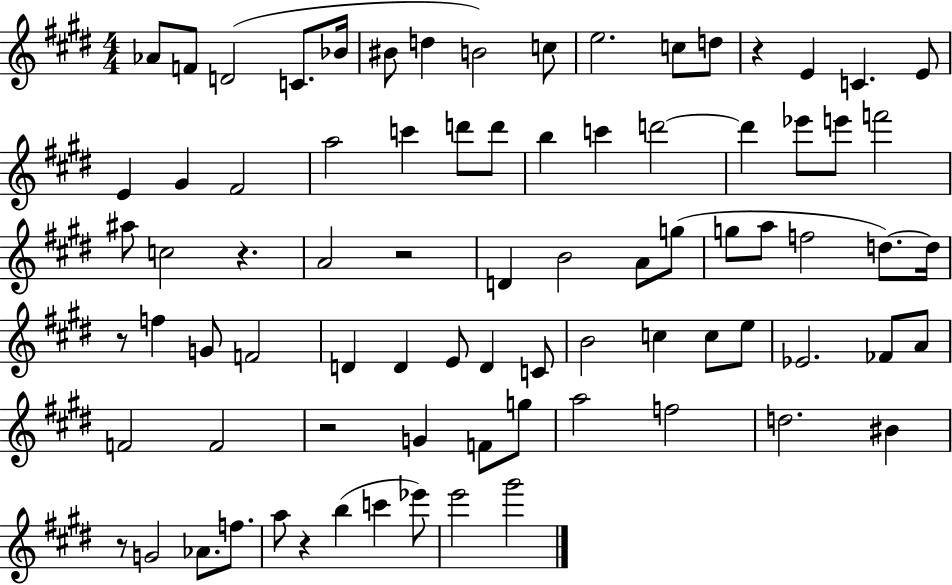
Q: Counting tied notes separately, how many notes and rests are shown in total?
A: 81